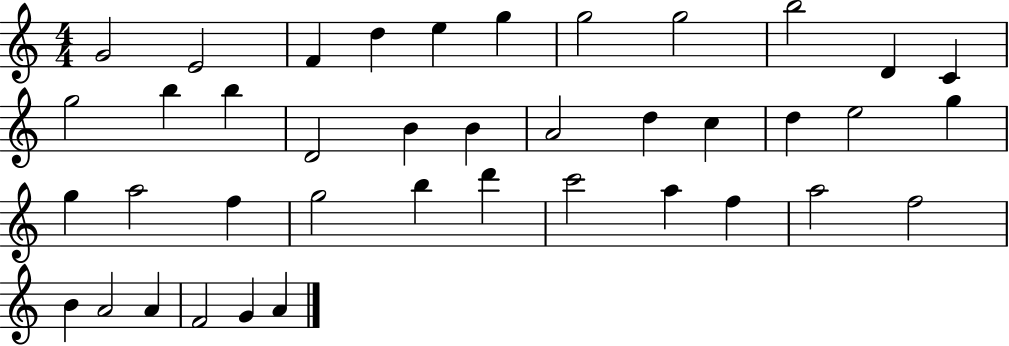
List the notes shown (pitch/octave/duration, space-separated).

G4/h E4/h F4/q D5/q E5/q G5/q G5/h G5/h B5/h D4/q C4/q G5/h B5/q B5/q D4/h B4/q B4/q A4/h D5/q C5/q D5/q E5/h G5/q G5/q A5/h F5/q G5/h B5/q D6/q C6/h A5/q F5/q A5/h F5/h B4/q A4/h A4/q F4/h G4/q A4/q